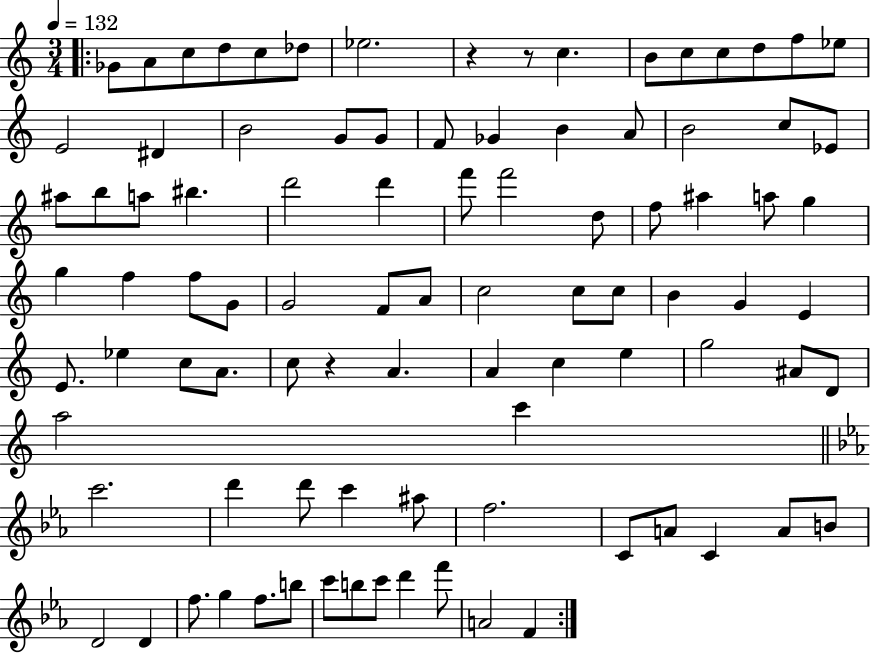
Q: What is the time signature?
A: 3/4